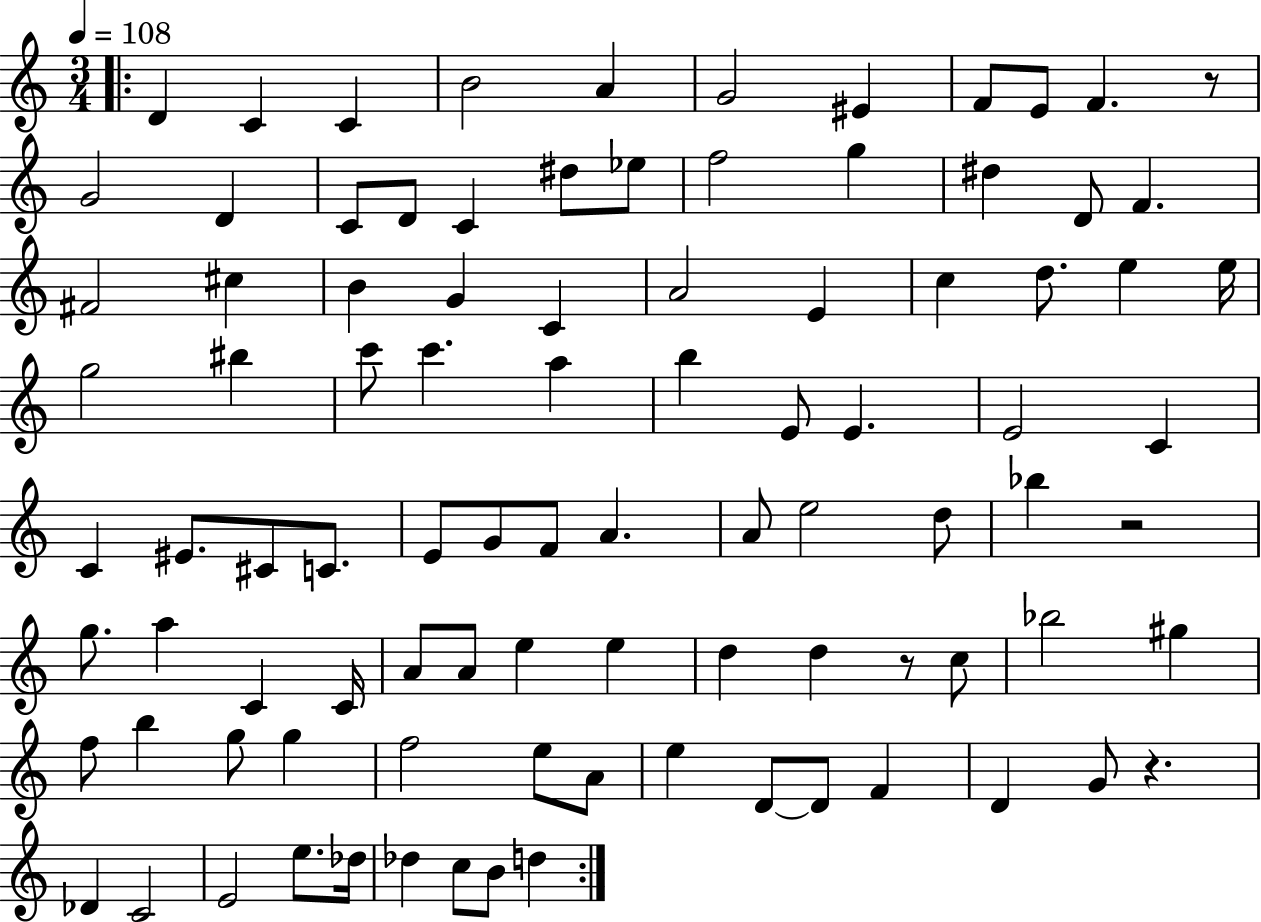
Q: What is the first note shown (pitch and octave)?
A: D4